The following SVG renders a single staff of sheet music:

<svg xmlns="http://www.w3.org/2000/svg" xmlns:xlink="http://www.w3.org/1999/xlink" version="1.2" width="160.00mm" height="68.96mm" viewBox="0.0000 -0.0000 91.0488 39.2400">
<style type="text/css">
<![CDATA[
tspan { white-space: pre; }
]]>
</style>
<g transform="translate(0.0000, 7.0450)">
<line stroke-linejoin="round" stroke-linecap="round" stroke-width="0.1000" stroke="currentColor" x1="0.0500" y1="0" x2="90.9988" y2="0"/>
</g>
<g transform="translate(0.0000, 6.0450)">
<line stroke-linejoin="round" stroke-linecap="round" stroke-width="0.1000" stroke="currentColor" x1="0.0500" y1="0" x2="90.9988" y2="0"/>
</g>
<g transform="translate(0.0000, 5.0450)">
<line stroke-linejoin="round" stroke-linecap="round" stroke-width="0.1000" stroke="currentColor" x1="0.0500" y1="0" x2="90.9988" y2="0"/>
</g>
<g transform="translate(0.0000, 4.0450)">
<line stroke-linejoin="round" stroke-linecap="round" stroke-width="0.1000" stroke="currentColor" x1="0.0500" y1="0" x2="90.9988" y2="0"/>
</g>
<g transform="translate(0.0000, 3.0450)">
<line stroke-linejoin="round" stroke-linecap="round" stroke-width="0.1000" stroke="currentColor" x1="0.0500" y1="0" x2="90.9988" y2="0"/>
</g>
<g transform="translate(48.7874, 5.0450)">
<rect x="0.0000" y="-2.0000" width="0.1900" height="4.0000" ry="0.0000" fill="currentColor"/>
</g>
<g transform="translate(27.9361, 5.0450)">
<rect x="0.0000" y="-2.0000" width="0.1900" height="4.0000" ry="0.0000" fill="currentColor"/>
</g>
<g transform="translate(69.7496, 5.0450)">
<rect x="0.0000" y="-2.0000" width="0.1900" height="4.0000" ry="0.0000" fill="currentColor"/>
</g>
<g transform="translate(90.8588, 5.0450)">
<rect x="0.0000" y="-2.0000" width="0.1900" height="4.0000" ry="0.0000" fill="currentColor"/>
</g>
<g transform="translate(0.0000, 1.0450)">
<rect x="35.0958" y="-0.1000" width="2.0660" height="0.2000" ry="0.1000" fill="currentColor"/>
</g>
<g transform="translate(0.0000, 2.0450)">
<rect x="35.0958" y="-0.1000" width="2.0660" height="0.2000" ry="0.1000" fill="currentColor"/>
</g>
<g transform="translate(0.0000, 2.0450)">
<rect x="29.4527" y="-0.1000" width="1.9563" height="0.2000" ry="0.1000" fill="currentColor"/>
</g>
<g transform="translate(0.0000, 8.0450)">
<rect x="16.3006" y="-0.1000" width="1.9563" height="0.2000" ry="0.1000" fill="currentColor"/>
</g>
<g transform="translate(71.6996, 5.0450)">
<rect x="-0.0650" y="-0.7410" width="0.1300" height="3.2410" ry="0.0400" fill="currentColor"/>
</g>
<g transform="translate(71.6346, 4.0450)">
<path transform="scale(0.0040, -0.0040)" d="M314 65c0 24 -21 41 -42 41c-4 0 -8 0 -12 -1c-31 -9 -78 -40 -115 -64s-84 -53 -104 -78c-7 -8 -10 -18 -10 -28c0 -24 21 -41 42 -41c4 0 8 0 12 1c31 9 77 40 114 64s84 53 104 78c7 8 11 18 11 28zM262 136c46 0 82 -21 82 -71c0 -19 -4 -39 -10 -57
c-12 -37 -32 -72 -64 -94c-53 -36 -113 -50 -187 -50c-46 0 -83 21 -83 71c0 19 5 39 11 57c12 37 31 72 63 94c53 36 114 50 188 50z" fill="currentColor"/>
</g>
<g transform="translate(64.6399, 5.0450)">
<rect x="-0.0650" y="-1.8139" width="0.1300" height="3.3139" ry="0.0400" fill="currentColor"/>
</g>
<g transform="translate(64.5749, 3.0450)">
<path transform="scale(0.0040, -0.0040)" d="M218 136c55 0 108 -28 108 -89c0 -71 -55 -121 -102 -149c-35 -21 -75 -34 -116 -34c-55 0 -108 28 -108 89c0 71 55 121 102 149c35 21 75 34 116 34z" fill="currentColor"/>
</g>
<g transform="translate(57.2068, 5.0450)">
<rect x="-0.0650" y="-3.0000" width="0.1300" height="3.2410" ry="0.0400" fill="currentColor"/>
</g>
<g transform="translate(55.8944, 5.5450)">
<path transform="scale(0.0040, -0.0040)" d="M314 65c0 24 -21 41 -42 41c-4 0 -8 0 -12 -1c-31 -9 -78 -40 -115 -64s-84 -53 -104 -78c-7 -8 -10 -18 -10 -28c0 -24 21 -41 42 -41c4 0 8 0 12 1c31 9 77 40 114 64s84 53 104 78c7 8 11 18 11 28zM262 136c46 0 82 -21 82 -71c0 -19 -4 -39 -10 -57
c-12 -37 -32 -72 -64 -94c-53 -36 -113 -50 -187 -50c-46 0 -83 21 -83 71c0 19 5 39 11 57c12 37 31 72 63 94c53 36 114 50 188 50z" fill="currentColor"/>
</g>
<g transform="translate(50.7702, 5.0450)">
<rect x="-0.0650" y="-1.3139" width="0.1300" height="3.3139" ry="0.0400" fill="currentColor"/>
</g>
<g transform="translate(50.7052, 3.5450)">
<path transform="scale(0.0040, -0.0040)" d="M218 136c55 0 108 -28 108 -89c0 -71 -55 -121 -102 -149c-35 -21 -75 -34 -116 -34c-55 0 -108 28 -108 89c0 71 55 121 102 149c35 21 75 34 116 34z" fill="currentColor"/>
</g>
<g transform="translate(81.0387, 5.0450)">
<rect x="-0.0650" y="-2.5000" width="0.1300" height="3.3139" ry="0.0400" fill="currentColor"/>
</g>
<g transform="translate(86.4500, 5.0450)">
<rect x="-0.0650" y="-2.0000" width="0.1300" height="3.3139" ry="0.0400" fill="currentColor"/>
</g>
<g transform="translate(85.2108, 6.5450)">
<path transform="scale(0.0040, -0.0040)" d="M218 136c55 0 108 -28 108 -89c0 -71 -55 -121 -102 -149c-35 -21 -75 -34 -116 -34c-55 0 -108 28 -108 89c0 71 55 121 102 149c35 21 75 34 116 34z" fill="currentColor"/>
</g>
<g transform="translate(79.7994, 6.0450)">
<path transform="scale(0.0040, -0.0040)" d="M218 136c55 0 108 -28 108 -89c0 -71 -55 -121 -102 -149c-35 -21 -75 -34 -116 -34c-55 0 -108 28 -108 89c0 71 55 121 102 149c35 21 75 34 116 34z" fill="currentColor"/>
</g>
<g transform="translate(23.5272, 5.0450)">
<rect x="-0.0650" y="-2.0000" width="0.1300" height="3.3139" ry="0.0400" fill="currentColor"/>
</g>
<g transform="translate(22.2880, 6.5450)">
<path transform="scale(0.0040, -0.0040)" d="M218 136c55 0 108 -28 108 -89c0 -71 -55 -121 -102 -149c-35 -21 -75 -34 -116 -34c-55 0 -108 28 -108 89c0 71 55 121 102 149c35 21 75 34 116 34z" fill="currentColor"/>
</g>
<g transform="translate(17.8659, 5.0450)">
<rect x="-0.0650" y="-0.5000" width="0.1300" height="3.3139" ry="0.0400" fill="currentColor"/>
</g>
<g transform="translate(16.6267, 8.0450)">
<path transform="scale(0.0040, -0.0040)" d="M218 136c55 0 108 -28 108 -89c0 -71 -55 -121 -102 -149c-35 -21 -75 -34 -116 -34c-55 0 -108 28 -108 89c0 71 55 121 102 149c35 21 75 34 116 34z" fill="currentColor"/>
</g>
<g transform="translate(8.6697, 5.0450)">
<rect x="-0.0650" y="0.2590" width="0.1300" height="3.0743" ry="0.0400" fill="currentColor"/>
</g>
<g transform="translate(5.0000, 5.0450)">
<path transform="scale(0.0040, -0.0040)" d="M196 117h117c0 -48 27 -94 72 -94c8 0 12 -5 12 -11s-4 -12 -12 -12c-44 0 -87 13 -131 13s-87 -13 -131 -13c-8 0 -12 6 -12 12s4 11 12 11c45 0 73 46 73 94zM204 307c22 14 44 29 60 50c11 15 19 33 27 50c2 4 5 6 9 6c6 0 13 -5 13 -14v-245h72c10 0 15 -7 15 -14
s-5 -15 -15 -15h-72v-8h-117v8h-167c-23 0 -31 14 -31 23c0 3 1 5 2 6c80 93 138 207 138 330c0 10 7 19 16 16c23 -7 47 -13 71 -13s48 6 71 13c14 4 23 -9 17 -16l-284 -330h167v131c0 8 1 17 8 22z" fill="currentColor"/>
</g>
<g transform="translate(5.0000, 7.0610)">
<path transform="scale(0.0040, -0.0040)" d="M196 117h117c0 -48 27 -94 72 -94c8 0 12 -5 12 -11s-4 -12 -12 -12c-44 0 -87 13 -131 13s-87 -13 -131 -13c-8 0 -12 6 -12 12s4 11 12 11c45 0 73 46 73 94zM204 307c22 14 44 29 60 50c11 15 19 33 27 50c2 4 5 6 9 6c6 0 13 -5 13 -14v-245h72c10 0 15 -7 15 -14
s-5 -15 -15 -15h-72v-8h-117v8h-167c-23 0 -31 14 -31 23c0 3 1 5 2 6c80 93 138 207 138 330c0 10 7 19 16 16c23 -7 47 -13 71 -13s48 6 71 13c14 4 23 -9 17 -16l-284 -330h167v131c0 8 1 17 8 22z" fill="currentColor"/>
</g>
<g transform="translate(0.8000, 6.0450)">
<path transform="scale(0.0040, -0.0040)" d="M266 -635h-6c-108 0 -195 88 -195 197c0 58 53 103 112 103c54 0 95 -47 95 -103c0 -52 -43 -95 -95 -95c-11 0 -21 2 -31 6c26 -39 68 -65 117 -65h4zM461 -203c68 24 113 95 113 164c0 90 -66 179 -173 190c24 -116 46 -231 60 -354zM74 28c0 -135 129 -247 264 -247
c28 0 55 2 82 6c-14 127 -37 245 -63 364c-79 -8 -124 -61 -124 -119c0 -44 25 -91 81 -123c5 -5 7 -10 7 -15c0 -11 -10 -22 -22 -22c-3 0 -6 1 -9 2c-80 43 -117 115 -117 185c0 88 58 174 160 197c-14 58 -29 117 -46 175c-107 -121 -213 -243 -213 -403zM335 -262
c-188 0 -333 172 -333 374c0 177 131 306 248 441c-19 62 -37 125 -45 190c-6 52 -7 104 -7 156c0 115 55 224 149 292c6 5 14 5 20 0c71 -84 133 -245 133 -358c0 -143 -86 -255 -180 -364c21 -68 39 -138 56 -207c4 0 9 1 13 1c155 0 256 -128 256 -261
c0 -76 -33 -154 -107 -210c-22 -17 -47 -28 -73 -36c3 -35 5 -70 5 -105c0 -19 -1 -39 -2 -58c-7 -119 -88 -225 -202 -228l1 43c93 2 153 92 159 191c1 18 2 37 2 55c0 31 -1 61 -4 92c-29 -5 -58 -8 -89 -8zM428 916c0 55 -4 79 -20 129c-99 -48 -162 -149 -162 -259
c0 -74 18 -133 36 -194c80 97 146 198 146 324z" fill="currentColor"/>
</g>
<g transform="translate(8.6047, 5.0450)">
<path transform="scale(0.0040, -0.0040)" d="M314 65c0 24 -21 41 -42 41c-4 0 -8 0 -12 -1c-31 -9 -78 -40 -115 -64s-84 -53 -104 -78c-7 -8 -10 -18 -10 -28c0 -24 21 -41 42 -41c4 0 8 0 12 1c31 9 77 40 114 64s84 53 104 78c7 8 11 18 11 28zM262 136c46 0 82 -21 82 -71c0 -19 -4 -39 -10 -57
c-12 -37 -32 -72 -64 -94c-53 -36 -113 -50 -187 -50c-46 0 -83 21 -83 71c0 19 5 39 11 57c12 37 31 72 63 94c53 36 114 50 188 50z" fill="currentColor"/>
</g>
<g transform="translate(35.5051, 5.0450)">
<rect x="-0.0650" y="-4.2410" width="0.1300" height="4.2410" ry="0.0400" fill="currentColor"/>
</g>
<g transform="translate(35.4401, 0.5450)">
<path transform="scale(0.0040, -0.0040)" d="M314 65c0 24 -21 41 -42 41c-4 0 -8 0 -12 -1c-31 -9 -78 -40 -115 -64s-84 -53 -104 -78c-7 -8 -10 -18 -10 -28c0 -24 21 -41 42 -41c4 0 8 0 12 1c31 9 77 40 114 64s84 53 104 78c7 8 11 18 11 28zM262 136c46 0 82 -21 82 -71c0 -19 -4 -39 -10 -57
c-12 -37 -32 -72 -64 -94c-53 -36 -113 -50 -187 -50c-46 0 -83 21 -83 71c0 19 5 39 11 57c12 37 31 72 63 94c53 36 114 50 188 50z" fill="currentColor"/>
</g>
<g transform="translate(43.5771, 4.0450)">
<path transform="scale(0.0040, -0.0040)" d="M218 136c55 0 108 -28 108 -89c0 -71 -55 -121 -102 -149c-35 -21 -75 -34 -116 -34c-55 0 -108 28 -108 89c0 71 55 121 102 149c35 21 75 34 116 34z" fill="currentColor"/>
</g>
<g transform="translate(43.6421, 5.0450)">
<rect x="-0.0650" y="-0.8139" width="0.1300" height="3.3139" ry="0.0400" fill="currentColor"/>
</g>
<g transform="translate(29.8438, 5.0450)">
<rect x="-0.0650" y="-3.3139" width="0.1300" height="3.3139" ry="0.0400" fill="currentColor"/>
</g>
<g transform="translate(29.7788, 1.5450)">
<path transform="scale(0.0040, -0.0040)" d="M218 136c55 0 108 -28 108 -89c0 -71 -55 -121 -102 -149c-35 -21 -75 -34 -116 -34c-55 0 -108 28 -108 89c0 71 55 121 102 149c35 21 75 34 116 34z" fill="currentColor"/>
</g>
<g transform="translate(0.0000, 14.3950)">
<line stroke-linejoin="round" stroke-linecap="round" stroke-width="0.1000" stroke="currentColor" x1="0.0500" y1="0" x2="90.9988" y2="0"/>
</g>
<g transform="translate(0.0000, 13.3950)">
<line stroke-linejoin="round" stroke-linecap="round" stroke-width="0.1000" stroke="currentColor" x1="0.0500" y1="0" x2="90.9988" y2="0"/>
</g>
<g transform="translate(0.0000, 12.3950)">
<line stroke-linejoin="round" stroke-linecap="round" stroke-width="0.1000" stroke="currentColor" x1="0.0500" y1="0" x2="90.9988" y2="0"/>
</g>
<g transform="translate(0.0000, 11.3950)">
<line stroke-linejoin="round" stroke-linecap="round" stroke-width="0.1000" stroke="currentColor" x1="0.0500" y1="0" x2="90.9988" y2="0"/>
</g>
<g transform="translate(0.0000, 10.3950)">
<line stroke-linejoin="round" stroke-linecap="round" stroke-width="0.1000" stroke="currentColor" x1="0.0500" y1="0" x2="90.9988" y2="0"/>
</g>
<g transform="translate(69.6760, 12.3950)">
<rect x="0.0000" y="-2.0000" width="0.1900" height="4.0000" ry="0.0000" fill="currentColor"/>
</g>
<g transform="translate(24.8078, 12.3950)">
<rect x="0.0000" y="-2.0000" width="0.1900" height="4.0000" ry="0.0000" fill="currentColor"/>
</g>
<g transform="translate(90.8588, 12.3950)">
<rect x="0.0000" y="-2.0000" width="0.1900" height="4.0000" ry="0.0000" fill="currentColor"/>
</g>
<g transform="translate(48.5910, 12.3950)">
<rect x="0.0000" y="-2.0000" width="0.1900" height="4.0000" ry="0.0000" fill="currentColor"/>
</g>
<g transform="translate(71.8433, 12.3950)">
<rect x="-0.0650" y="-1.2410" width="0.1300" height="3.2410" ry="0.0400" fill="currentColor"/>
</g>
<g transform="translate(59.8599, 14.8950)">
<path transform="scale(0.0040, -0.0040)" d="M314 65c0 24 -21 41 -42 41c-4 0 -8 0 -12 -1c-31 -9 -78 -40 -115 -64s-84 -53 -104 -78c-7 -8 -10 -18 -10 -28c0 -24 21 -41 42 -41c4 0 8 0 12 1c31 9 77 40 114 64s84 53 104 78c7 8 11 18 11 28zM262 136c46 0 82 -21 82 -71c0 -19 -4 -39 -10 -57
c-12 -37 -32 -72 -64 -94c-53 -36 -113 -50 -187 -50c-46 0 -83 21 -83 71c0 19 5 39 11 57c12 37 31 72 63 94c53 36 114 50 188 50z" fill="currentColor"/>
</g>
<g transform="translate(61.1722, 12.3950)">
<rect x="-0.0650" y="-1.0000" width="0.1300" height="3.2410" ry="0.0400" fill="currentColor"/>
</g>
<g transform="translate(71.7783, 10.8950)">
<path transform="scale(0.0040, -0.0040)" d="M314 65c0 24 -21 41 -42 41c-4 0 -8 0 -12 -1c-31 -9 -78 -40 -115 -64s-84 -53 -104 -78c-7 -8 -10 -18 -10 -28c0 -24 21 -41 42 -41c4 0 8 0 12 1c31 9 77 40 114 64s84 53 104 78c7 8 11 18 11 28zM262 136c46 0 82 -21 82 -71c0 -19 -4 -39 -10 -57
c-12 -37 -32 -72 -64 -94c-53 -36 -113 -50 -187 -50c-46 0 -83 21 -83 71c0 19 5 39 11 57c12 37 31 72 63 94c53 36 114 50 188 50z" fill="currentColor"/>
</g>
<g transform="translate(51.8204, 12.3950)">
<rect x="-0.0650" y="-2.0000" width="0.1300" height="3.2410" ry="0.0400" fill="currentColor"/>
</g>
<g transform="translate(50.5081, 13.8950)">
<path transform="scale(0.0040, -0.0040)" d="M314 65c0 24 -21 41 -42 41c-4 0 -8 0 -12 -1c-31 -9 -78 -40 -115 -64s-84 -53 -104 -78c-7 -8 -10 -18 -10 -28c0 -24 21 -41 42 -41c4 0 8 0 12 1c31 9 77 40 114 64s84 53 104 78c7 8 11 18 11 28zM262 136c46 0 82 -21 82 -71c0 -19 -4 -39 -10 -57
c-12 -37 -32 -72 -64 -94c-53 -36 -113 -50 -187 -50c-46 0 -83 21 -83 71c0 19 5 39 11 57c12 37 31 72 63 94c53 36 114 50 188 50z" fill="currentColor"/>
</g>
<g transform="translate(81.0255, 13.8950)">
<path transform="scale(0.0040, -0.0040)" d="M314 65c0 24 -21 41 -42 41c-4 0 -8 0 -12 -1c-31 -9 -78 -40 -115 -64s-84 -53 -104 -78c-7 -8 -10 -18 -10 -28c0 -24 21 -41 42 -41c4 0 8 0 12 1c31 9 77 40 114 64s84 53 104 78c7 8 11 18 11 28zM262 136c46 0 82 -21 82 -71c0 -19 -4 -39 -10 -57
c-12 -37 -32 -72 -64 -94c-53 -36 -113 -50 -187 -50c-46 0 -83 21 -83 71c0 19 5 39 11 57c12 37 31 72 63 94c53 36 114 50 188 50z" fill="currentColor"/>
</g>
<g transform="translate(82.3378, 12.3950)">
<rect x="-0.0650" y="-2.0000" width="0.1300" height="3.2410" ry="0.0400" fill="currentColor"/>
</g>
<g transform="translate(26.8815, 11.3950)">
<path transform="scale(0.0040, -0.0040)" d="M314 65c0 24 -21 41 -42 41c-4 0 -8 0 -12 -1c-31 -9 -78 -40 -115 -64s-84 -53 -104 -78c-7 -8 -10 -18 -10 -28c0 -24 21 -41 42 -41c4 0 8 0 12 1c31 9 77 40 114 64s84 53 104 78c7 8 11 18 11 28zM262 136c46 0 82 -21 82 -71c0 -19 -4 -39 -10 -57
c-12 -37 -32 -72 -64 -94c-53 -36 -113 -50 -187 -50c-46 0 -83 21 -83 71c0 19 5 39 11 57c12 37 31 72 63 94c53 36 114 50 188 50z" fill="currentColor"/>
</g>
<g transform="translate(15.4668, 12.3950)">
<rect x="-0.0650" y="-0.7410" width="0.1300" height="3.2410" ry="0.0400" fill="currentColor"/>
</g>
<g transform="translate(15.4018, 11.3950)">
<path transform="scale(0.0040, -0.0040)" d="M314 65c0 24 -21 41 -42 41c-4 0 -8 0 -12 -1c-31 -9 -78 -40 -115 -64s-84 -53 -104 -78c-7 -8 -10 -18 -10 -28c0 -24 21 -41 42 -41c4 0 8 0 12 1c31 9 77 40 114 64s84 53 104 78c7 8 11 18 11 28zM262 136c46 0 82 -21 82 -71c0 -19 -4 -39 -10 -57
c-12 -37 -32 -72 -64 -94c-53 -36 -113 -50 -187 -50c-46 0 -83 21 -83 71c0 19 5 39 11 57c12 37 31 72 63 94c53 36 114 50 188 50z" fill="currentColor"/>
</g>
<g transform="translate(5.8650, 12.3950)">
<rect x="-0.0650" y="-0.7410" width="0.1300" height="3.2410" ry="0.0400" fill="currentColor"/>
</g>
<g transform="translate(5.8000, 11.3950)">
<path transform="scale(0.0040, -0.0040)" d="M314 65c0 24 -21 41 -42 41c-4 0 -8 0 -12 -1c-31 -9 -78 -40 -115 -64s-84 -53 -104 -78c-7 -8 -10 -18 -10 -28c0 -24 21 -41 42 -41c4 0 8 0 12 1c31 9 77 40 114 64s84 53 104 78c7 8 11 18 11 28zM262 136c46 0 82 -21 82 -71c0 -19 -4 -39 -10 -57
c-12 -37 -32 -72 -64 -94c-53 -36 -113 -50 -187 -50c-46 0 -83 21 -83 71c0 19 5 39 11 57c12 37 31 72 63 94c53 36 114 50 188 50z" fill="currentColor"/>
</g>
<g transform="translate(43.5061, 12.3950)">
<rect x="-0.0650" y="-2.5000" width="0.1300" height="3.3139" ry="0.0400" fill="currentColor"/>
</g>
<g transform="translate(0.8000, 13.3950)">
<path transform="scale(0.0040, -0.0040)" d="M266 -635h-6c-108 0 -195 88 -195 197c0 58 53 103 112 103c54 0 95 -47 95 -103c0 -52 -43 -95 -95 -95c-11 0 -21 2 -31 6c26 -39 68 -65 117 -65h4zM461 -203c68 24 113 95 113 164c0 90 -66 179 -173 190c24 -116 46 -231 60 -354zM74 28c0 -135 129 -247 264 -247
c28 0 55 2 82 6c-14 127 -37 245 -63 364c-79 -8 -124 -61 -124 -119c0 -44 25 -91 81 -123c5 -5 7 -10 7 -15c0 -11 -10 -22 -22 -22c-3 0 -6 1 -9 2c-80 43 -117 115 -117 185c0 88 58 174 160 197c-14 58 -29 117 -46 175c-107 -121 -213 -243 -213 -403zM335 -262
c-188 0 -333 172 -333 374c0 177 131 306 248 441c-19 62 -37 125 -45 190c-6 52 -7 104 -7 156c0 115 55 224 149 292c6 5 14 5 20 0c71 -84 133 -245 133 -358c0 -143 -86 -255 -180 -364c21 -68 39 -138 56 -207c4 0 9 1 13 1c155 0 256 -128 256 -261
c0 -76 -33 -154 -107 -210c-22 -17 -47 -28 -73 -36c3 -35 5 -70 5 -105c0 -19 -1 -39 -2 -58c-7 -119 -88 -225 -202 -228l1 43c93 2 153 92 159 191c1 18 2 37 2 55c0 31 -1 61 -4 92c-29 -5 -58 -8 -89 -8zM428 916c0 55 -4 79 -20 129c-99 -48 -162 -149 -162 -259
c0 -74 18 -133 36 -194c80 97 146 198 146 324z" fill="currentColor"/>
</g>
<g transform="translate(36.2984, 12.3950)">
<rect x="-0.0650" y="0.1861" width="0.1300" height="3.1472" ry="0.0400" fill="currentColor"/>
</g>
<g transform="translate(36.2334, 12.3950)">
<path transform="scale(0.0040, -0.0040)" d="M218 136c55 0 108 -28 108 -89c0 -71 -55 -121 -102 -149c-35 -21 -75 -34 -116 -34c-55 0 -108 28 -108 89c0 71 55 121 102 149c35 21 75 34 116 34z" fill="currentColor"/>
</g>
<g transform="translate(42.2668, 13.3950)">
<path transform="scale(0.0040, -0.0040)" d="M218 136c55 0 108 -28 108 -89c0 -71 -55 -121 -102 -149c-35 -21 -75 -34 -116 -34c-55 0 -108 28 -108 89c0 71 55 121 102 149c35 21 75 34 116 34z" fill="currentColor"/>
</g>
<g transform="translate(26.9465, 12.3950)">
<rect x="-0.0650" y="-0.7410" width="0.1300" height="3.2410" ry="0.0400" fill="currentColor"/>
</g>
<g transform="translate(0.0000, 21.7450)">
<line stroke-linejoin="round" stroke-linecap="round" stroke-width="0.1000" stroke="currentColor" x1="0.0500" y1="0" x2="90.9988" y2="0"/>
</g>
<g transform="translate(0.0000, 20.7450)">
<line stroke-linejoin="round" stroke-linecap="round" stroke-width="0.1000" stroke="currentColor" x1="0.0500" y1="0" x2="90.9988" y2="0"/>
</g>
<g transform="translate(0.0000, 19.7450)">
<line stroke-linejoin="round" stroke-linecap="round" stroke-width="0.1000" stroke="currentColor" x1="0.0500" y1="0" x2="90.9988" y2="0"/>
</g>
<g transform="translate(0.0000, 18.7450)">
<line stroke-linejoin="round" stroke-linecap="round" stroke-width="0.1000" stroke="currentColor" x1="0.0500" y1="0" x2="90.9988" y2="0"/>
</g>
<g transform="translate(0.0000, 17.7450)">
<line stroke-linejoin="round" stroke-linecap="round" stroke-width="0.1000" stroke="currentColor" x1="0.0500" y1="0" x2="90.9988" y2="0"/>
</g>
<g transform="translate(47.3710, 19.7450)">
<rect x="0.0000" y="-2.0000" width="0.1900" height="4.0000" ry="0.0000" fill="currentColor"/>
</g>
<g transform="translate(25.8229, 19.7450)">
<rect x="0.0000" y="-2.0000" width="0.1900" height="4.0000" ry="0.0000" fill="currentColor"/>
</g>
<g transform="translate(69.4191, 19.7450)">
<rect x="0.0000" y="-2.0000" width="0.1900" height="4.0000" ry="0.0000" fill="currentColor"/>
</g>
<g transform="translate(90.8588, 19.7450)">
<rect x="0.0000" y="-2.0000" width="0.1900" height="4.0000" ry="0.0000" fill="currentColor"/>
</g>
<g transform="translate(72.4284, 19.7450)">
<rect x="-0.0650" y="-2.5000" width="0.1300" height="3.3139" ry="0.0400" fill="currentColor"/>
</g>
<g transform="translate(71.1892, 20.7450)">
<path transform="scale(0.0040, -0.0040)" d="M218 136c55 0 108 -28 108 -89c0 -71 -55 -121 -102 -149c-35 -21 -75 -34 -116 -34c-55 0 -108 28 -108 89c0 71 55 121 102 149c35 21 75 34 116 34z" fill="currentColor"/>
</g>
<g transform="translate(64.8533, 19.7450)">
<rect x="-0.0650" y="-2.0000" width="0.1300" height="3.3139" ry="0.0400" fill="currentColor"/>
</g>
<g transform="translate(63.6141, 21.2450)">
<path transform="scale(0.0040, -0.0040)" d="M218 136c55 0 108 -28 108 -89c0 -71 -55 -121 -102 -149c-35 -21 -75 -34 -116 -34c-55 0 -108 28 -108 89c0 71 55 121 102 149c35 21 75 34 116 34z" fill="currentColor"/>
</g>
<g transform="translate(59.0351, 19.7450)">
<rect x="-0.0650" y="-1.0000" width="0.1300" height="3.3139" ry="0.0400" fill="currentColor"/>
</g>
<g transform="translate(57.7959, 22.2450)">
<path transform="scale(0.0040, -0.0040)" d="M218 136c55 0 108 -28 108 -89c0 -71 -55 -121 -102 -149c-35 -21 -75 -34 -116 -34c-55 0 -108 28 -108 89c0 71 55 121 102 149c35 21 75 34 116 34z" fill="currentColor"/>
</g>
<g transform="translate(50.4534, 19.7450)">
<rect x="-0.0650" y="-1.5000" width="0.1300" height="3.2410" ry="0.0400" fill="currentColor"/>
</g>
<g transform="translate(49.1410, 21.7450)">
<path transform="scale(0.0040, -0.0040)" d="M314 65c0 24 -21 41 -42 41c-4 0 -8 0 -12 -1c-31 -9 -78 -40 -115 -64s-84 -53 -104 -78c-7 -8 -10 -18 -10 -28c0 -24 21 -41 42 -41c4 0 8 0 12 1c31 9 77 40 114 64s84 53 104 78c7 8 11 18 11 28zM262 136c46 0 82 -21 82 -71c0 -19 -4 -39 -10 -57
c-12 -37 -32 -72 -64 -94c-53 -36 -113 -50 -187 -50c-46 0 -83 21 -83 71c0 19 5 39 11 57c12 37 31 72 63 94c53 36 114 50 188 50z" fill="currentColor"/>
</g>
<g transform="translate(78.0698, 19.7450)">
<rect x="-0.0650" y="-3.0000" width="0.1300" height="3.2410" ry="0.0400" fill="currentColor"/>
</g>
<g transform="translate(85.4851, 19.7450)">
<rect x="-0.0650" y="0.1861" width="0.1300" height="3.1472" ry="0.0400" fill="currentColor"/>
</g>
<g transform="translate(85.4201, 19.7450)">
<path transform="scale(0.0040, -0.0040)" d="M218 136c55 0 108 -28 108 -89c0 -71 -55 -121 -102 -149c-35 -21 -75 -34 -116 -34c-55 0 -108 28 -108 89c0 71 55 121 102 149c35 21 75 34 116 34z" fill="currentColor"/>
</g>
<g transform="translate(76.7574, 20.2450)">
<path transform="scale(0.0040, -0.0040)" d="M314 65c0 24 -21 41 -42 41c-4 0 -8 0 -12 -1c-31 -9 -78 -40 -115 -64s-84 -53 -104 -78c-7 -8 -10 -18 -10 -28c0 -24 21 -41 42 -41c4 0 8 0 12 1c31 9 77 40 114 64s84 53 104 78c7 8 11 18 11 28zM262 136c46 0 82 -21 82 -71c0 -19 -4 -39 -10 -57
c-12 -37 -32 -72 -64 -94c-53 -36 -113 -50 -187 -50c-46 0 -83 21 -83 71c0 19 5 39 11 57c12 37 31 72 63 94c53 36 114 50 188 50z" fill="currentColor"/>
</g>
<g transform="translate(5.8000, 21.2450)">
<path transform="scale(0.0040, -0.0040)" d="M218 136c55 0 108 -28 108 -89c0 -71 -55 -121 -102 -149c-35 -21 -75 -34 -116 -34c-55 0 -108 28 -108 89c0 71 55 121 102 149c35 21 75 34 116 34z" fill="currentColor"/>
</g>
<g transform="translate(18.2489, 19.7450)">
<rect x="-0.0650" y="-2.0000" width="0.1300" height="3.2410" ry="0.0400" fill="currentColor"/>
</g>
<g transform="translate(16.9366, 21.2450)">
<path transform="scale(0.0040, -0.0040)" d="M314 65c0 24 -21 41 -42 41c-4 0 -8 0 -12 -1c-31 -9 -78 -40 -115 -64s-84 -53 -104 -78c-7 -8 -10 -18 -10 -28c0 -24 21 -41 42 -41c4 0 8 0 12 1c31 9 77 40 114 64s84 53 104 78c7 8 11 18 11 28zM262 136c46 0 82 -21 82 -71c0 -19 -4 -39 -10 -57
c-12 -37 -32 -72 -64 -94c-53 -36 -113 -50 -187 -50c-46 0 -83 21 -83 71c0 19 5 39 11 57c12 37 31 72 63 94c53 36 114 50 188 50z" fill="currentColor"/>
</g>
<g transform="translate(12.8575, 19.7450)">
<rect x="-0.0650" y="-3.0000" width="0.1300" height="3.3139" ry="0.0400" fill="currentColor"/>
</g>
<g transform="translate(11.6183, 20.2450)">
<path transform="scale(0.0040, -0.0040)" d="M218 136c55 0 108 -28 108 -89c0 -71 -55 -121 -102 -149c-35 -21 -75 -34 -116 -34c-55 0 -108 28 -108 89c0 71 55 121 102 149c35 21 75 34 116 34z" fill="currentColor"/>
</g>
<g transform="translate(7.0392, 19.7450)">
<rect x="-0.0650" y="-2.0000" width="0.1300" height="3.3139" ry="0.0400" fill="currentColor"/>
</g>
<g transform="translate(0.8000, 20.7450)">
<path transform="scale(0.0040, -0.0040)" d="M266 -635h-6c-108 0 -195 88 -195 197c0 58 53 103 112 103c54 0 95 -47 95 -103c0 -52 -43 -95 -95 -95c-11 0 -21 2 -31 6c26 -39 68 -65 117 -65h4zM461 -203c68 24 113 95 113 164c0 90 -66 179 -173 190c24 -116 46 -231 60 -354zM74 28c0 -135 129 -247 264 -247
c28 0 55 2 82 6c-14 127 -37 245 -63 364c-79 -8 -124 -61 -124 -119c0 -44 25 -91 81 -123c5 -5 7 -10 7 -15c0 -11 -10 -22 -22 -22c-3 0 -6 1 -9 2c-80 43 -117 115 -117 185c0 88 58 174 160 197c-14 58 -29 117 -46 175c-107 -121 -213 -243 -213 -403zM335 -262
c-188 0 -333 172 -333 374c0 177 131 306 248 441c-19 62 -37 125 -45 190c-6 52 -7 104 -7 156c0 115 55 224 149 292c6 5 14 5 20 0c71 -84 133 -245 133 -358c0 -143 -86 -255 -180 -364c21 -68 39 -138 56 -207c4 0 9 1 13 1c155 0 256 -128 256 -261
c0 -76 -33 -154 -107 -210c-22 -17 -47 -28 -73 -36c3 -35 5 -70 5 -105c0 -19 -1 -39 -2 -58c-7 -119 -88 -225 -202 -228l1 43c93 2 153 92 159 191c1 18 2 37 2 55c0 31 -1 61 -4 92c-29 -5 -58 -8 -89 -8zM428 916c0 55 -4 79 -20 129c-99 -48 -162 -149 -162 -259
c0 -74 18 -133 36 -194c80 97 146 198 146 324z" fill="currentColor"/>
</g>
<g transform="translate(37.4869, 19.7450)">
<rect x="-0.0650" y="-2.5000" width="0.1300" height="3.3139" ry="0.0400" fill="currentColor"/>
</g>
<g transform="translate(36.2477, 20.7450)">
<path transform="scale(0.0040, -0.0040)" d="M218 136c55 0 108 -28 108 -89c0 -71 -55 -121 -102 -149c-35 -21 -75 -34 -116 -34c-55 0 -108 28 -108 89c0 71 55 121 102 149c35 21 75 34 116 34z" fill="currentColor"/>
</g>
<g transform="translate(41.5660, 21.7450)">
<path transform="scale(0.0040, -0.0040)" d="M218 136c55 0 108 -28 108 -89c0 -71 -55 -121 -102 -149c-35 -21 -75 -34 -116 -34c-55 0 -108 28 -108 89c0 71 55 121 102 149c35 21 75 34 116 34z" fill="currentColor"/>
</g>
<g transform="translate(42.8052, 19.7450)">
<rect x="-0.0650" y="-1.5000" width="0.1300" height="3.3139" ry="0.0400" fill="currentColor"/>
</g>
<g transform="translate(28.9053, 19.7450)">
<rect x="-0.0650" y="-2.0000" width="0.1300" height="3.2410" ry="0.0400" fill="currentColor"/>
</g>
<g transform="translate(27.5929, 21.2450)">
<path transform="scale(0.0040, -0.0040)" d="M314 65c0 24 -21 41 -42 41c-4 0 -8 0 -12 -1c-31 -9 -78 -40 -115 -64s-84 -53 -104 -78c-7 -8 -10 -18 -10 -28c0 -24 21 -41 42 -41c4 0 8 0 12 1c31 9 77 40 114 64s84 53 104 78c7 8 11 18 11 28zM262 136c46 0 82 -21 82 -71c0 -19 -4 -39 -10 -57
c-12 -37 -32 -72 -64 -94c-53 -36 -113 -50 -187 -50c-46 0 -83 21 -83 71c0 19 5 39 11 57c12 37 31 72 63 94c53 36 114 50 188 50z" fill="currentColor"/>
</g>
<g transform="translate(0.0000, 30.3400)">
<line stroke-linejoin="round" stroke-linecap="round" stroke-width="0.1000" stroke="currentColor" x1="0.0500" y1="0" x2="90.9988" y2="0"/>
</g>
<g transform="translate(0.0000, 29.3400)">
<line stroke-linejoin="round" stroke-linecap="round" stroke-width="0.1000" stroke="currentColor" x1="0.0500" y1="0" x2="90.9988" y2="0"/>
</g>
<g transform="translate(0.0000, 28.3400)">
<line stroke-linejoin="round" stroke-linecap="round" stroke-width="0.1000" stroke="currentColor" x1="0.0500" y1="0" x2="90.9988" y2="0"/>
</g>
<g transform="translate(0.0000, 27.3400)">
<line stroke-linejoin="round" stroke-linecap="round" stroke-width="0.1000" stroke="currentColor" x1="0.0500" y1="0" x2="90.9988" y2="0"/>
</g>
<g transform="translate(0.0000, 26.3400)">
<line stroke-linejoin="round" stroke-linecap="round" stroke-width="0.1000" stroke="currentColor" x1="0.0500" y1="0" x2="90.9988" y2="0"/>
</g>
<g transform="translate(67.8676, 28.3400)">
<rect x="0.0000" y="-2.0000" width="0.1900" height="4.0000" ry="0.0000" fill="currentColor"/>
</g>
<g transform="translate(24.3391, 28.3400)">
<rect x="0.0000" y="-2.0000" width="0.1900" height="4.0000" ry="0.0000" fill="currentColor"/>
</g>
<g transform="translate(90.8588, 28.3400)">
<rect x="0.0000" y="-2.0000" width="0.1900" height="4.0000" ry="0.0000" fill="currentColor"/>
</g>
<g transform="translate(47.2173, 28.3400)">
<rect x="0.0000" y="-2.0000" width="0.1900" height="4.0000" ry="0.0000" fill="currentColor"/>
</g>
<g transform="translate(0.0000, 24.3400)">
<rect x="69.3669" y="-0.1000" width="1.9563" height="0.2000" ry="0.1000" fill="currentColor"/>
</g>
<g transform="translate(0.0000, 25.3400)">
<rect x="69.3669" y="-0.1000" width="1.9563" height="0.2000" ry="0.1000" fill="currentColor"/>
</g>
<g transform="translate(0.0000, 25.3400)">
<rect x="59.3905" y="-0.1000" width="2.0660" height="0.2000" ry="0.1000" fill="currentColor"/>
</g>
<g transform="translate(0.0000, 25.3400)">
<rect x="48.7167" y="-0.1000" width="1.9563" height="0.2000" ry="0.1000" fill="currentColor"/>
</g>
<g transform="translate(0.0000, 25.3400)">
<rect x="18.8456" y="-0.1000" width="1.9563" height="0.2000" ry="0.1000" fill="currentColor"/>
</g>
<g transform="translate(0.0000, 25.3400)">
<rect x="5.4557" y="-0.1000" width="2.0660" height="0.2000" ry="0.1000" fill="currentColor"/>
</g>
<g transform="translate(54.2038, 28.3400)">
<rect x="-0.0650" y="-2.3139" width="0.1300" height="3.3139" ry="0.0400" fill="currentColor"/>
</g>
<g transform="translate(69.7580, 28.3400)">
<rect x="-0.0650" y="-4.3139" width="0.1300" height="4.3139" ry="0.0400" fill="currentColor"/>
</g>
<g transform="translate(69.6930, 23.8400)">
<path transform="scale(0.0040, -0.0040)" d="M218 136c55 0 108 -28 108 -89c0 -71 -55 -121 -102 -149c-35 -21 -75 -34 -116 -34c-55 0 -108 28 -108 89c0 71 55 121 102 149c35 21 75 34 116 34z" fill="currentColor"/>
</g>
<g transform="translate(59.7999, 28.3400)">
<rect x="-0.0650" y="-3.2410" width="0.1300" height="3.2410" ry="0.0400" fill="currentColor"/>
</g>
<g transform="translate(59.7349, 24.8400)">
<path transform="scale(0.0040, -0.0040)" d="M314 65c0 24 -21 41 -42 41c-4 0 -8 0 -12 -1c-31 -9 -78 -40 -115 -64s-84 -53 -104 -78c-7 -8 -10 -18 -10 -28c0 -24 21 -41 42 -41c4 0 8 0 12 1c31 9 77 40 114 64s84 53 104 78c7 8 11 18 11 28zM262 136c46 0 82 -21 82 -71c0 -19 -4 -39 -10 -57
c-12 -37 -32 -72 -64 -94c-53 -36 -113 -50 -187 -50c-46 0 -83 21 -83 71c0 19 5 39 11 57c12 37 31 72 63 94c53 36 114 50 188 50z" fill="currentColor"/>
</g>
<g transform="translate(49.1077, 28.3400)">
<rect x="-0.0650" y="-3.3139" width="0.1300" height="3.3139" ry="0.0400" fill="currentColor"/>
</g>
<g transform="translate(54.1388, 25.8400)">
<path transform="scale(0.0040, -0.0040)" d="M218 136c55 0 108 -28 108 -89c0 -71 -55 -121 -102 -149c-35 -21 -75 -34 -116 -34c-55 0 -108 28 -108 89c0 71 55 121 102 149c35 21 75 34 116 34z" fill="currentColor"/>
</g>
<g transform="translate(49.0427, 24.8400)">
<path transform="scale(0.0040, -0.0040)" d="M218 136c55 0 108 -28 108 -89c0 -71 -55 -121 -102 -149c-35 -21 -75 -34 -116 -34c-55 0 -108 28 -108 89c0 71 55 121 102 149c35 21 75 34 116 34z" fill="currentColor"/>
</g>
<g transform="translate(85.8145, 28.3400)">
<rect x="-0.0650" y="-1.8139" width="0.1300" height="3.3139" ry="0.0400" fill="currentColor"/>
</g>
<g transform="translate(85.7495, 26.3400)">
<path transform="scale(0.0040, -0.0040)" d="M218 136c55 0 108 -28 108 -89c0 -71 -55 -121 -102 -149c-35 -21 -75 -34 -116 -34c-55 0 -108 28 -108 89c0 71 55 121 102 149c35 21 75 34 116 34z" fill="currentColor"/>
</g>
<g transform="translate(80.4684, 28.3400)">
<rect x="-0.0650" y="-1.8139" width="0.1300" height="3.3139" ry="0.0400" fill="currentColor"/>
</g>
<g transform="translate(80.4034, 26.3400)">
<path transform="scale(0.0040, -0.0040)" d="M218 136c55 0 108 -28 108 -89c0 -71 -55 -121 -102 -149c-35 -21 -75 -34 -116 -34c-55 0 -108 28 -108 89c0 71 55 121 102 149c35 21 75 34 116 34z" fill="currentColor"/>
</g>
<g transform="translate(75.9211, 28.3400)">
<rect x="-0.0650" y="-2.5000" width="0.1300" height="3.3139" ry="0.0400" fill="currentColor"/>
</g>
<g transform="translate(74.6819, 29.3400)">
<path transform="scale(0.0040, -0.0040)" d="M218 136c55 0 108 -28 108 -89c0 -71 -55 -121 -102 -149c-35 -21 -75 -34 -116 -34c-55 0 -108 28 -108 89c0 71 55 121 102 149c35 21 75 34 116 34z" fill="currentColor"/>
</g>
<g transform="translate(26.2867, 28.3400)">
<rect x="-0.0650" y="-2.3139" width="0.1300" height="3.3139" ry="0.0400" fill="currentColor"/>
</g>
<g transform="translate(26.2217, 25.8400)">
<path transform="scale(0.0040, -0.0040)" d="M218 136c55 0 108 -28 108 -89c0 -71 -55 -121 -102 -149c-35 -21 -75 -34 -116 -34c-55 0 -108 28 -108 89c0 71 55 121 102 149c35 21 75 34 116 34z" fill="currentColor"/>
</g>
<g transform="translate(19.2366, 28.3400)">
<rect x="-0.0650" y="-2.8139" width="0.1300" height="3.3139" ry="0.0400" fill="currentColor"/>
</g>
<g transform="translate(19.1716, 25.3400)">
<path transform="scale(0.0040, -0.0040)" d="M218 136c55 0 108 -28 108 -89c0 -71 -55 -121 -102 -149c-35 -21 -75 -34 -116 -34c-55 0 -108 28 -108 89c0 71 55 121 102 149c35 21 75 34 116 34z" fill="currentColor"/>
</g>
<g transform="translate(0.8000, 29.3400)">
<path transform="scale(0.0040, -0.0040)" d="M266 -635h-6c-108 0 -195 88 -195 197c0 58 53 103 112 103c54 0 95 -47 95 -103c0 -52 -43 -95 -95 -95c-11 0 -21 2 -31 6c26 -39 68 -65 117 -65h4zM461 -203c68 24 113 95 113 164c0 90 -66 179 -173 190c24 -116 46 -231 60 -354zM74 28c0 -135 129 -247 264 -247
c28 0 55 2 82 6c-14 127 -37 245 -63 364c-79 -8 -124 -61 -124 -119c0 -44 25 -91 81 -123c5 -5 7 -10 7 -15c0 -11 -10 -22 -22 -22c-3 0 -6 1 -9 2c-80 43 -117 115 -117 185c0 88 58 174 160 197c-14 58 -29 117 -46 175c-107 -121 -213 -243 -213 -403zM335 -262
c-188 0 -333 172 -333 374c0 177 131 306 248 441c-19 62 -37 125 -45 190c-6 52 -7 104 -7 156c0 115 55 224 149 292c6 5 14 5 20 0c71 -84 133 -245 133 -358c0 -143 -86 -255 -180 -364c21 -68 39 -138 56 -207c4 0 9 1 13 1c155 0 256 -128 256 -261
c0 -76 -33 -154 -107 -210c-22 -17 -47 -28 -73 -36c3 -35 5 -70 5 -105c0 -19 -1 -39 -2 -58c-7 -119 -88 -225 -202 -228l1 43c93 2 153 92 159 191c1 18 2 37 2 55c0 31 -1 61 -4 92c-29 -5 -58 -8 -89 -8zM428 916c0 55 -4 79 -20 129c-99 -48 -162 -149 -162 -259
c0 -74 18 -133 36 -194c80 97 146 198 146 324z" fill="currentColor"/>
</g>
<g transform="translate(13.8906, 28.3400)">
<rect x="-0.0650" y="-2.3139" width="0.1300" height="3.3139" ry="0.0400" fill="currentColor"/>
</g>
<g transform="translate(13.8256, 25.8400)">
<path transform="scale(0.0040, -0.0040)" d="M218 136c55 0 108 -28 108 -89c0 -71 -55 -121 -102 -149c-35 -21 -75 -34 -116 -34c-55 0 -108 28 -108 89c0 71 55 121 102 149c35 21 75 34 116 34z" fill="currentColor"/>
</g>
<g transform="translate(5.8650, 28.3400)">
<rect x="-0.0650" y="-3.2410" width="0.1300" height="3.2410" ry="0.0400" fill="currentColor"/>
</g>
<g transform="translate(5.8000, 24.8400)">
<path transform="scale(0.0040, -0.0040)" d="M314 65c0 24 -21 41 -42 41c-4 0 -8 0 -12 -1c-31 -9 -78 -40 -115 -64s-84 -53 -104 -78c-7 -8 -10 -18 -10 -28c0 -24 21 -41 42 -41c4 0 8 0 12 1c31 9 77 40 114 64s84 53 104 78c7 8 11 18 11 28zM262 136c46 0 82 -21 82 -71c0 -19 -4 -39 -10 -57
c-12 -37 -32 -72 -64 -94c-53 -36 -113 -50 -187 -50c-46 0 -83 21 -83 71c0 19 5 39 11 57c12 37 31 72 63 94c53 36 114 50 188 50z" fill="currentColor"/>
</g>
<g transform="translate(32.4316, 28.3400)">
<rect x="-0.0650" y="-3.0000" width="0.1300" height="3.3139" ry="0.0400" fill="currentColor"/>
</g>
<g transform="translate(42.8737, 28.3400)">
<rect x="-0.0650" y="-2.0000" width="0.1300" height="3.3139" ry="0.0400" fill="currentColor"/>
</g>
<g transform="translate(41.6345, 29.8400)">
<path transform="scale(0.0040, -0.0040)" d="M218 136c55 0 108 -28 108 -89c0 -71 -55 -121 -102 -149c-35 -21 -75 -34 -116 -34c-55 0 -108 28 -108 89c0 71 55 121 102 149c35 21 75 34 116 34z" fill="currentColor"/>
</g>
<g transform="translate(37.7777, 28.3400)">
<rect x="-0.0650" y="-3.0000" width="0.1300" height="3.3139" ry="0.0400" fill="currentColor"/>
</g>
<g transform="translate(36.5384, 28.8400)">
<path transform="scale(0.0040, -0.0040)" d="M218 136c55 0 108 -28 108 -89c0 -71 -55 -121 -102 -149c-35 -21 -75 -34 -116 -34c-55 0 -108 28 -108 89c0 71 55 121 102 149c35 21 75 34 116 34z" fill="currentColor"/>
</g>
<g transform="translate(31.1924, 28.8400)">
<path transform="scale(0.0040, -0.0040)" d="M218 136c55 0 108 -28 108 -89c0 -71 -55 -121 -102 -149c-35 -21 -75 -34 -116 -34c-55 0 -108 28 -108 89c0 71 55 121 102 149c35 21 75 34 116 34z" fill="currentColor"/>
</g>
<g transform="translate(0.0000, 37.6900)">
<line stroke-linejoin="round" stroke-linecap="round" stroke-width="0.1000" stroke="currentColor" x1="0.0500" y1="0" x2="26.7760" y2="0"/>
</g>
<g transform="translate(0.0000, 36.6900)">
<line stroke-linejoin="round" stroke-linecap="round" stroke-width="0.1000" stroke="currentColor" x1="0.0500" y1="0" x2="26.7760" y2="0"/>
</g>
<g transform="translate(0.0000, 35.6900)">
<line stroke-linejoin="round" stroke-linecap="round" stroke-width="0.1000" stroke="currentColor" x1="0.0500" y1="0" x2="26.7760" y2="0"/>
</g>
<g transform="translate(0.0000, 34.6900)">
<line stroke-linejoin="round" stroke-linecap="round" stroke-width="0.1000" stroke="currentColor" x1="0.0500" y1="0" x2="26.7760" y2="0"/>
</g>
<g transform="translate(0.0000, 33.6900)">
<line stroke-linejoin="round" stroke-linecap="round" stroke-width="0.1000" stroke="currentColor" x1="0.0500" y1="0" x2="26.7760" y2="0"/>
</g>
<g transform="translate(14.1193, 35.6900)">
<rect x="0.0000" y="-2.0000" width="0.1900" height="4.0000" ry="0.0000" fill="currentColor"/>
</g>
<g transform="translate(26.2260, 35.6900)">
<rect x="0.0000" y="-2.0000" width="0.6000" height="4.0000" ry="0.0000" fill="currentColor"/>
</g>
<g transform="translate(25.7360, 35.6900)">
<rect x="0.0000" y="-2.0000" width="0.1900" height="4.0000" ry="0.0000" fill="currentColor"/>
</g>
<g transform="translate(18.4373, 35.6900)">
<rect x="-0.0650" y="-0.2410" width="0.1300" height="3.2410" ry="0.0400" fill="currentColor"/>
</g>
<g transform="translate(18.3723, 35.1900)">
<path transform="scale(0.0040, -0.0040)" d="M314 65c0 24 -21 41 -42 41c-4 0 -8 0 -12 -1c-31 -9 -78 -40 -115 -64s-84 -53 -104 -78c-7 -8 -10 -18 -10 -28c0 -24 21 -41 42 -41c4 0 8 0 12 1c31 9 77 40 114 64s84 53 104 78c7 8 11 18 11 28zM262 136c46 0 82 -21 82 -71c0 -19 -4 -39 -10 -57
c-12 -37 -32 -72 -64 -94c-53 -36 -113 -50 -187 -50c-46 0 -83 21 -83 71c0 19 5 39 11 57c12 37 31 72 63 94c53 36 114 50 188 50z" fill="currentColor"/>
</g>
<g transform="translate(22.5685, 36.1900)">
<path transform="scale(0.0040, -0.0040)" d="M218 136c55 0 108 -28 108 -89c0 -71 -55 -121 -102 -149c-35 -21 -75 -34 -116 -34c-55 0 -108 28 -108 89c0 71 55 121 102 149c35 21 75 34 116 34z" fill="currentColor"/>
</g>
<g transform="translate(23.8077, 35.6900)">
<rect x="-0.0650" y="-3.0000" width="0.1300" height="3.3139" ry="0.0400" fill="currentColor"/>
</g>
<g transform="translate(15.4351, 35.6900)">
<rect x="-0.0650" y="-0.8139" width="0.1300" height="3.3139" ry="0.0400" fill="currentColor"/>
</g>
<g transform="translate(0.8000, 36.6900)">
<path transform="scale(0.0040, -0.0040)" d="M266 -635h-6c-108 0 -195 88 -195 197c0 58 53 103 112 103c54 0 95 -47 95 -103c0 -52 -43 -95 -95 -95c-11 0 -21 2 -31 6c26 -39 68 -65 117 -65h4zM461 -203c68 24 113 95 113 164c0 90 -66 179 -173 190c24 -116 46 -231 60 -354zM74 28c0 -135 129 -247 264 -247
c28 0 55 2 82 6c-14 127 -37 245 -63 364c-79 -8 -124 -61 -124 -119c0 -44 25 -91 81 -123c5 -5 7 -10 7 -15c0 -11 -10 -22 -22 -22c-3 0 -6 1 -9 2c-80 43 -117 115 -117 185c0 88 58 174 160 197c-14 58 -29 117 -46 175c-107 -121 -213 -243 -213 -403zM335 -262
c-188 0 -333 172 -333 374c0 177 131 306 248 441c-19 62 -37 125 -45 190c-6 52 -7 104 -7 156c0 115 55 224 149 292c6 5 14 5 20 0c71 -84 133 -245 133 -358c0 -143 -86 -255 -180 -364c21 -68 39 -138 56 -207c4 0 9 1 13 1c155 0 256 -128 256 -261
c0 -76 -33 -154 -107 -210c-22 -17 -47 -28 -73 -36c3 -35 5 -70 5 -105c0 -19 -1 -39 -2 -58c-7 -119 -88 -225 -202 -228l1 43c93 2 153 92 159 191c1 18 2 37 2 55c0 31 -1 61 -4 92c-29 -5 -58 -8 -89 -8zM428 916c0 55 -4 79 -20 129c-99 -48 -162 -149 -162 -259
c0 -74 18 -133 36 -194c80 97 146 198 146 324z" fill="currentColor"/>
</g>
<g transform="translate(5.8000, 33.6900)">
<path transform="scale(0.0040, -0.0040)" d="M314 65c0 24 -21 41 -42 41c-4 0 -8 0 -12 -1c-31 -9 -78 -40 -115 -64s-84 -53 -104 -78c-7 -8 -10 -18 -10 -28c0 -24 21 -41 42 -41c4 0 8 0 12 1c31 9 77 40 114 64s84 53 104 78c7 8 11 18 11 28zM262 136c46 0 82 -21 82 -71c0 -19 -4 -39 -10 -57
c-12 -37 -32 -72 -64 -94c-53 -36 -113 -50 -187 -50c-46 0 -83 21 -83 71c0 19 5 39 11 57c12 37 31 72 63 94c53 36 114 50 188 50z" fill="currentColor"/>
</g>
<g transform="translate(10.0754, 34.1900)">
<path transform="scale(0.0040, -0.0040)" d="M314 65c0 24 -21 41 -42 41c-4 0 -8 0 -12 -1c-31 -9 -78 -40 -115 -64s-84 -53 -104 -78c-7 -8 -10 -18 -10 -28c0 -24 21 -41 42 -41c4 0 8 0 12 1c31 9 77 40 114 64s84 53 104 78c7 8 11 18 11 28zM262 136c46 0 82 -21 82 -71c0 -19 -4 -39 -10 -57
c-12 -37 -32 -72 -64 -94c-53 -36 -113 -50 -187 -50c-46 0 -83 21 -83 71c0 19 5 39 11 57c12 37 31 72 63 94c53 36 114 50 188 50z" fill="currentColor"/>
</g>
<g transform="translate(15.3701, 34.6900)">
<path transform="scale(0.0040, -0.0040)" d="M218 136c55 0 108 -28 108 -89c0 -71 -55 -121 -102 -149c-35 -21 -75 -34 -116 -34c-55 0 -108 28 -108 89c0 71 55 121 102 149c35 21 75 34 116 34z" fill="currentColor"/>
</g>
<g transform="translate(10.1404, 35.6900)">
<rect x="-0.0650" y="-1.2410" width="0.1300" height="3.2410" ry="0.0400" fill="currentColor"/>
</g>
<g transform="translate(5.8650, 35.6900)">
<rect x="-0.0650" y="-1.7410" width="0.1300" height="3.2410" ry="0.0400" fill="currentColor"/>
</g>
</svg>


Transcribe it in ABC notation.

X:1
T:
M:4/4
L:1/8
K:C
B4 C2 F2 | b2 d'4 d2 | e2 A4 f2 | d4 G2 F2 |
d4 d4 | d4 B2 G2 | F4 D4 | e4 F4 |
F2 A2 F4 | F4 G2 E2 | E4 D2 F2 | G2 A4 B2 |
b4 g2 a2 | g2 A2 A2 F2 | b2 g2 b4 | d'2 G2 f2 f2 |
f4 e4 | d2 c4 A2 |]